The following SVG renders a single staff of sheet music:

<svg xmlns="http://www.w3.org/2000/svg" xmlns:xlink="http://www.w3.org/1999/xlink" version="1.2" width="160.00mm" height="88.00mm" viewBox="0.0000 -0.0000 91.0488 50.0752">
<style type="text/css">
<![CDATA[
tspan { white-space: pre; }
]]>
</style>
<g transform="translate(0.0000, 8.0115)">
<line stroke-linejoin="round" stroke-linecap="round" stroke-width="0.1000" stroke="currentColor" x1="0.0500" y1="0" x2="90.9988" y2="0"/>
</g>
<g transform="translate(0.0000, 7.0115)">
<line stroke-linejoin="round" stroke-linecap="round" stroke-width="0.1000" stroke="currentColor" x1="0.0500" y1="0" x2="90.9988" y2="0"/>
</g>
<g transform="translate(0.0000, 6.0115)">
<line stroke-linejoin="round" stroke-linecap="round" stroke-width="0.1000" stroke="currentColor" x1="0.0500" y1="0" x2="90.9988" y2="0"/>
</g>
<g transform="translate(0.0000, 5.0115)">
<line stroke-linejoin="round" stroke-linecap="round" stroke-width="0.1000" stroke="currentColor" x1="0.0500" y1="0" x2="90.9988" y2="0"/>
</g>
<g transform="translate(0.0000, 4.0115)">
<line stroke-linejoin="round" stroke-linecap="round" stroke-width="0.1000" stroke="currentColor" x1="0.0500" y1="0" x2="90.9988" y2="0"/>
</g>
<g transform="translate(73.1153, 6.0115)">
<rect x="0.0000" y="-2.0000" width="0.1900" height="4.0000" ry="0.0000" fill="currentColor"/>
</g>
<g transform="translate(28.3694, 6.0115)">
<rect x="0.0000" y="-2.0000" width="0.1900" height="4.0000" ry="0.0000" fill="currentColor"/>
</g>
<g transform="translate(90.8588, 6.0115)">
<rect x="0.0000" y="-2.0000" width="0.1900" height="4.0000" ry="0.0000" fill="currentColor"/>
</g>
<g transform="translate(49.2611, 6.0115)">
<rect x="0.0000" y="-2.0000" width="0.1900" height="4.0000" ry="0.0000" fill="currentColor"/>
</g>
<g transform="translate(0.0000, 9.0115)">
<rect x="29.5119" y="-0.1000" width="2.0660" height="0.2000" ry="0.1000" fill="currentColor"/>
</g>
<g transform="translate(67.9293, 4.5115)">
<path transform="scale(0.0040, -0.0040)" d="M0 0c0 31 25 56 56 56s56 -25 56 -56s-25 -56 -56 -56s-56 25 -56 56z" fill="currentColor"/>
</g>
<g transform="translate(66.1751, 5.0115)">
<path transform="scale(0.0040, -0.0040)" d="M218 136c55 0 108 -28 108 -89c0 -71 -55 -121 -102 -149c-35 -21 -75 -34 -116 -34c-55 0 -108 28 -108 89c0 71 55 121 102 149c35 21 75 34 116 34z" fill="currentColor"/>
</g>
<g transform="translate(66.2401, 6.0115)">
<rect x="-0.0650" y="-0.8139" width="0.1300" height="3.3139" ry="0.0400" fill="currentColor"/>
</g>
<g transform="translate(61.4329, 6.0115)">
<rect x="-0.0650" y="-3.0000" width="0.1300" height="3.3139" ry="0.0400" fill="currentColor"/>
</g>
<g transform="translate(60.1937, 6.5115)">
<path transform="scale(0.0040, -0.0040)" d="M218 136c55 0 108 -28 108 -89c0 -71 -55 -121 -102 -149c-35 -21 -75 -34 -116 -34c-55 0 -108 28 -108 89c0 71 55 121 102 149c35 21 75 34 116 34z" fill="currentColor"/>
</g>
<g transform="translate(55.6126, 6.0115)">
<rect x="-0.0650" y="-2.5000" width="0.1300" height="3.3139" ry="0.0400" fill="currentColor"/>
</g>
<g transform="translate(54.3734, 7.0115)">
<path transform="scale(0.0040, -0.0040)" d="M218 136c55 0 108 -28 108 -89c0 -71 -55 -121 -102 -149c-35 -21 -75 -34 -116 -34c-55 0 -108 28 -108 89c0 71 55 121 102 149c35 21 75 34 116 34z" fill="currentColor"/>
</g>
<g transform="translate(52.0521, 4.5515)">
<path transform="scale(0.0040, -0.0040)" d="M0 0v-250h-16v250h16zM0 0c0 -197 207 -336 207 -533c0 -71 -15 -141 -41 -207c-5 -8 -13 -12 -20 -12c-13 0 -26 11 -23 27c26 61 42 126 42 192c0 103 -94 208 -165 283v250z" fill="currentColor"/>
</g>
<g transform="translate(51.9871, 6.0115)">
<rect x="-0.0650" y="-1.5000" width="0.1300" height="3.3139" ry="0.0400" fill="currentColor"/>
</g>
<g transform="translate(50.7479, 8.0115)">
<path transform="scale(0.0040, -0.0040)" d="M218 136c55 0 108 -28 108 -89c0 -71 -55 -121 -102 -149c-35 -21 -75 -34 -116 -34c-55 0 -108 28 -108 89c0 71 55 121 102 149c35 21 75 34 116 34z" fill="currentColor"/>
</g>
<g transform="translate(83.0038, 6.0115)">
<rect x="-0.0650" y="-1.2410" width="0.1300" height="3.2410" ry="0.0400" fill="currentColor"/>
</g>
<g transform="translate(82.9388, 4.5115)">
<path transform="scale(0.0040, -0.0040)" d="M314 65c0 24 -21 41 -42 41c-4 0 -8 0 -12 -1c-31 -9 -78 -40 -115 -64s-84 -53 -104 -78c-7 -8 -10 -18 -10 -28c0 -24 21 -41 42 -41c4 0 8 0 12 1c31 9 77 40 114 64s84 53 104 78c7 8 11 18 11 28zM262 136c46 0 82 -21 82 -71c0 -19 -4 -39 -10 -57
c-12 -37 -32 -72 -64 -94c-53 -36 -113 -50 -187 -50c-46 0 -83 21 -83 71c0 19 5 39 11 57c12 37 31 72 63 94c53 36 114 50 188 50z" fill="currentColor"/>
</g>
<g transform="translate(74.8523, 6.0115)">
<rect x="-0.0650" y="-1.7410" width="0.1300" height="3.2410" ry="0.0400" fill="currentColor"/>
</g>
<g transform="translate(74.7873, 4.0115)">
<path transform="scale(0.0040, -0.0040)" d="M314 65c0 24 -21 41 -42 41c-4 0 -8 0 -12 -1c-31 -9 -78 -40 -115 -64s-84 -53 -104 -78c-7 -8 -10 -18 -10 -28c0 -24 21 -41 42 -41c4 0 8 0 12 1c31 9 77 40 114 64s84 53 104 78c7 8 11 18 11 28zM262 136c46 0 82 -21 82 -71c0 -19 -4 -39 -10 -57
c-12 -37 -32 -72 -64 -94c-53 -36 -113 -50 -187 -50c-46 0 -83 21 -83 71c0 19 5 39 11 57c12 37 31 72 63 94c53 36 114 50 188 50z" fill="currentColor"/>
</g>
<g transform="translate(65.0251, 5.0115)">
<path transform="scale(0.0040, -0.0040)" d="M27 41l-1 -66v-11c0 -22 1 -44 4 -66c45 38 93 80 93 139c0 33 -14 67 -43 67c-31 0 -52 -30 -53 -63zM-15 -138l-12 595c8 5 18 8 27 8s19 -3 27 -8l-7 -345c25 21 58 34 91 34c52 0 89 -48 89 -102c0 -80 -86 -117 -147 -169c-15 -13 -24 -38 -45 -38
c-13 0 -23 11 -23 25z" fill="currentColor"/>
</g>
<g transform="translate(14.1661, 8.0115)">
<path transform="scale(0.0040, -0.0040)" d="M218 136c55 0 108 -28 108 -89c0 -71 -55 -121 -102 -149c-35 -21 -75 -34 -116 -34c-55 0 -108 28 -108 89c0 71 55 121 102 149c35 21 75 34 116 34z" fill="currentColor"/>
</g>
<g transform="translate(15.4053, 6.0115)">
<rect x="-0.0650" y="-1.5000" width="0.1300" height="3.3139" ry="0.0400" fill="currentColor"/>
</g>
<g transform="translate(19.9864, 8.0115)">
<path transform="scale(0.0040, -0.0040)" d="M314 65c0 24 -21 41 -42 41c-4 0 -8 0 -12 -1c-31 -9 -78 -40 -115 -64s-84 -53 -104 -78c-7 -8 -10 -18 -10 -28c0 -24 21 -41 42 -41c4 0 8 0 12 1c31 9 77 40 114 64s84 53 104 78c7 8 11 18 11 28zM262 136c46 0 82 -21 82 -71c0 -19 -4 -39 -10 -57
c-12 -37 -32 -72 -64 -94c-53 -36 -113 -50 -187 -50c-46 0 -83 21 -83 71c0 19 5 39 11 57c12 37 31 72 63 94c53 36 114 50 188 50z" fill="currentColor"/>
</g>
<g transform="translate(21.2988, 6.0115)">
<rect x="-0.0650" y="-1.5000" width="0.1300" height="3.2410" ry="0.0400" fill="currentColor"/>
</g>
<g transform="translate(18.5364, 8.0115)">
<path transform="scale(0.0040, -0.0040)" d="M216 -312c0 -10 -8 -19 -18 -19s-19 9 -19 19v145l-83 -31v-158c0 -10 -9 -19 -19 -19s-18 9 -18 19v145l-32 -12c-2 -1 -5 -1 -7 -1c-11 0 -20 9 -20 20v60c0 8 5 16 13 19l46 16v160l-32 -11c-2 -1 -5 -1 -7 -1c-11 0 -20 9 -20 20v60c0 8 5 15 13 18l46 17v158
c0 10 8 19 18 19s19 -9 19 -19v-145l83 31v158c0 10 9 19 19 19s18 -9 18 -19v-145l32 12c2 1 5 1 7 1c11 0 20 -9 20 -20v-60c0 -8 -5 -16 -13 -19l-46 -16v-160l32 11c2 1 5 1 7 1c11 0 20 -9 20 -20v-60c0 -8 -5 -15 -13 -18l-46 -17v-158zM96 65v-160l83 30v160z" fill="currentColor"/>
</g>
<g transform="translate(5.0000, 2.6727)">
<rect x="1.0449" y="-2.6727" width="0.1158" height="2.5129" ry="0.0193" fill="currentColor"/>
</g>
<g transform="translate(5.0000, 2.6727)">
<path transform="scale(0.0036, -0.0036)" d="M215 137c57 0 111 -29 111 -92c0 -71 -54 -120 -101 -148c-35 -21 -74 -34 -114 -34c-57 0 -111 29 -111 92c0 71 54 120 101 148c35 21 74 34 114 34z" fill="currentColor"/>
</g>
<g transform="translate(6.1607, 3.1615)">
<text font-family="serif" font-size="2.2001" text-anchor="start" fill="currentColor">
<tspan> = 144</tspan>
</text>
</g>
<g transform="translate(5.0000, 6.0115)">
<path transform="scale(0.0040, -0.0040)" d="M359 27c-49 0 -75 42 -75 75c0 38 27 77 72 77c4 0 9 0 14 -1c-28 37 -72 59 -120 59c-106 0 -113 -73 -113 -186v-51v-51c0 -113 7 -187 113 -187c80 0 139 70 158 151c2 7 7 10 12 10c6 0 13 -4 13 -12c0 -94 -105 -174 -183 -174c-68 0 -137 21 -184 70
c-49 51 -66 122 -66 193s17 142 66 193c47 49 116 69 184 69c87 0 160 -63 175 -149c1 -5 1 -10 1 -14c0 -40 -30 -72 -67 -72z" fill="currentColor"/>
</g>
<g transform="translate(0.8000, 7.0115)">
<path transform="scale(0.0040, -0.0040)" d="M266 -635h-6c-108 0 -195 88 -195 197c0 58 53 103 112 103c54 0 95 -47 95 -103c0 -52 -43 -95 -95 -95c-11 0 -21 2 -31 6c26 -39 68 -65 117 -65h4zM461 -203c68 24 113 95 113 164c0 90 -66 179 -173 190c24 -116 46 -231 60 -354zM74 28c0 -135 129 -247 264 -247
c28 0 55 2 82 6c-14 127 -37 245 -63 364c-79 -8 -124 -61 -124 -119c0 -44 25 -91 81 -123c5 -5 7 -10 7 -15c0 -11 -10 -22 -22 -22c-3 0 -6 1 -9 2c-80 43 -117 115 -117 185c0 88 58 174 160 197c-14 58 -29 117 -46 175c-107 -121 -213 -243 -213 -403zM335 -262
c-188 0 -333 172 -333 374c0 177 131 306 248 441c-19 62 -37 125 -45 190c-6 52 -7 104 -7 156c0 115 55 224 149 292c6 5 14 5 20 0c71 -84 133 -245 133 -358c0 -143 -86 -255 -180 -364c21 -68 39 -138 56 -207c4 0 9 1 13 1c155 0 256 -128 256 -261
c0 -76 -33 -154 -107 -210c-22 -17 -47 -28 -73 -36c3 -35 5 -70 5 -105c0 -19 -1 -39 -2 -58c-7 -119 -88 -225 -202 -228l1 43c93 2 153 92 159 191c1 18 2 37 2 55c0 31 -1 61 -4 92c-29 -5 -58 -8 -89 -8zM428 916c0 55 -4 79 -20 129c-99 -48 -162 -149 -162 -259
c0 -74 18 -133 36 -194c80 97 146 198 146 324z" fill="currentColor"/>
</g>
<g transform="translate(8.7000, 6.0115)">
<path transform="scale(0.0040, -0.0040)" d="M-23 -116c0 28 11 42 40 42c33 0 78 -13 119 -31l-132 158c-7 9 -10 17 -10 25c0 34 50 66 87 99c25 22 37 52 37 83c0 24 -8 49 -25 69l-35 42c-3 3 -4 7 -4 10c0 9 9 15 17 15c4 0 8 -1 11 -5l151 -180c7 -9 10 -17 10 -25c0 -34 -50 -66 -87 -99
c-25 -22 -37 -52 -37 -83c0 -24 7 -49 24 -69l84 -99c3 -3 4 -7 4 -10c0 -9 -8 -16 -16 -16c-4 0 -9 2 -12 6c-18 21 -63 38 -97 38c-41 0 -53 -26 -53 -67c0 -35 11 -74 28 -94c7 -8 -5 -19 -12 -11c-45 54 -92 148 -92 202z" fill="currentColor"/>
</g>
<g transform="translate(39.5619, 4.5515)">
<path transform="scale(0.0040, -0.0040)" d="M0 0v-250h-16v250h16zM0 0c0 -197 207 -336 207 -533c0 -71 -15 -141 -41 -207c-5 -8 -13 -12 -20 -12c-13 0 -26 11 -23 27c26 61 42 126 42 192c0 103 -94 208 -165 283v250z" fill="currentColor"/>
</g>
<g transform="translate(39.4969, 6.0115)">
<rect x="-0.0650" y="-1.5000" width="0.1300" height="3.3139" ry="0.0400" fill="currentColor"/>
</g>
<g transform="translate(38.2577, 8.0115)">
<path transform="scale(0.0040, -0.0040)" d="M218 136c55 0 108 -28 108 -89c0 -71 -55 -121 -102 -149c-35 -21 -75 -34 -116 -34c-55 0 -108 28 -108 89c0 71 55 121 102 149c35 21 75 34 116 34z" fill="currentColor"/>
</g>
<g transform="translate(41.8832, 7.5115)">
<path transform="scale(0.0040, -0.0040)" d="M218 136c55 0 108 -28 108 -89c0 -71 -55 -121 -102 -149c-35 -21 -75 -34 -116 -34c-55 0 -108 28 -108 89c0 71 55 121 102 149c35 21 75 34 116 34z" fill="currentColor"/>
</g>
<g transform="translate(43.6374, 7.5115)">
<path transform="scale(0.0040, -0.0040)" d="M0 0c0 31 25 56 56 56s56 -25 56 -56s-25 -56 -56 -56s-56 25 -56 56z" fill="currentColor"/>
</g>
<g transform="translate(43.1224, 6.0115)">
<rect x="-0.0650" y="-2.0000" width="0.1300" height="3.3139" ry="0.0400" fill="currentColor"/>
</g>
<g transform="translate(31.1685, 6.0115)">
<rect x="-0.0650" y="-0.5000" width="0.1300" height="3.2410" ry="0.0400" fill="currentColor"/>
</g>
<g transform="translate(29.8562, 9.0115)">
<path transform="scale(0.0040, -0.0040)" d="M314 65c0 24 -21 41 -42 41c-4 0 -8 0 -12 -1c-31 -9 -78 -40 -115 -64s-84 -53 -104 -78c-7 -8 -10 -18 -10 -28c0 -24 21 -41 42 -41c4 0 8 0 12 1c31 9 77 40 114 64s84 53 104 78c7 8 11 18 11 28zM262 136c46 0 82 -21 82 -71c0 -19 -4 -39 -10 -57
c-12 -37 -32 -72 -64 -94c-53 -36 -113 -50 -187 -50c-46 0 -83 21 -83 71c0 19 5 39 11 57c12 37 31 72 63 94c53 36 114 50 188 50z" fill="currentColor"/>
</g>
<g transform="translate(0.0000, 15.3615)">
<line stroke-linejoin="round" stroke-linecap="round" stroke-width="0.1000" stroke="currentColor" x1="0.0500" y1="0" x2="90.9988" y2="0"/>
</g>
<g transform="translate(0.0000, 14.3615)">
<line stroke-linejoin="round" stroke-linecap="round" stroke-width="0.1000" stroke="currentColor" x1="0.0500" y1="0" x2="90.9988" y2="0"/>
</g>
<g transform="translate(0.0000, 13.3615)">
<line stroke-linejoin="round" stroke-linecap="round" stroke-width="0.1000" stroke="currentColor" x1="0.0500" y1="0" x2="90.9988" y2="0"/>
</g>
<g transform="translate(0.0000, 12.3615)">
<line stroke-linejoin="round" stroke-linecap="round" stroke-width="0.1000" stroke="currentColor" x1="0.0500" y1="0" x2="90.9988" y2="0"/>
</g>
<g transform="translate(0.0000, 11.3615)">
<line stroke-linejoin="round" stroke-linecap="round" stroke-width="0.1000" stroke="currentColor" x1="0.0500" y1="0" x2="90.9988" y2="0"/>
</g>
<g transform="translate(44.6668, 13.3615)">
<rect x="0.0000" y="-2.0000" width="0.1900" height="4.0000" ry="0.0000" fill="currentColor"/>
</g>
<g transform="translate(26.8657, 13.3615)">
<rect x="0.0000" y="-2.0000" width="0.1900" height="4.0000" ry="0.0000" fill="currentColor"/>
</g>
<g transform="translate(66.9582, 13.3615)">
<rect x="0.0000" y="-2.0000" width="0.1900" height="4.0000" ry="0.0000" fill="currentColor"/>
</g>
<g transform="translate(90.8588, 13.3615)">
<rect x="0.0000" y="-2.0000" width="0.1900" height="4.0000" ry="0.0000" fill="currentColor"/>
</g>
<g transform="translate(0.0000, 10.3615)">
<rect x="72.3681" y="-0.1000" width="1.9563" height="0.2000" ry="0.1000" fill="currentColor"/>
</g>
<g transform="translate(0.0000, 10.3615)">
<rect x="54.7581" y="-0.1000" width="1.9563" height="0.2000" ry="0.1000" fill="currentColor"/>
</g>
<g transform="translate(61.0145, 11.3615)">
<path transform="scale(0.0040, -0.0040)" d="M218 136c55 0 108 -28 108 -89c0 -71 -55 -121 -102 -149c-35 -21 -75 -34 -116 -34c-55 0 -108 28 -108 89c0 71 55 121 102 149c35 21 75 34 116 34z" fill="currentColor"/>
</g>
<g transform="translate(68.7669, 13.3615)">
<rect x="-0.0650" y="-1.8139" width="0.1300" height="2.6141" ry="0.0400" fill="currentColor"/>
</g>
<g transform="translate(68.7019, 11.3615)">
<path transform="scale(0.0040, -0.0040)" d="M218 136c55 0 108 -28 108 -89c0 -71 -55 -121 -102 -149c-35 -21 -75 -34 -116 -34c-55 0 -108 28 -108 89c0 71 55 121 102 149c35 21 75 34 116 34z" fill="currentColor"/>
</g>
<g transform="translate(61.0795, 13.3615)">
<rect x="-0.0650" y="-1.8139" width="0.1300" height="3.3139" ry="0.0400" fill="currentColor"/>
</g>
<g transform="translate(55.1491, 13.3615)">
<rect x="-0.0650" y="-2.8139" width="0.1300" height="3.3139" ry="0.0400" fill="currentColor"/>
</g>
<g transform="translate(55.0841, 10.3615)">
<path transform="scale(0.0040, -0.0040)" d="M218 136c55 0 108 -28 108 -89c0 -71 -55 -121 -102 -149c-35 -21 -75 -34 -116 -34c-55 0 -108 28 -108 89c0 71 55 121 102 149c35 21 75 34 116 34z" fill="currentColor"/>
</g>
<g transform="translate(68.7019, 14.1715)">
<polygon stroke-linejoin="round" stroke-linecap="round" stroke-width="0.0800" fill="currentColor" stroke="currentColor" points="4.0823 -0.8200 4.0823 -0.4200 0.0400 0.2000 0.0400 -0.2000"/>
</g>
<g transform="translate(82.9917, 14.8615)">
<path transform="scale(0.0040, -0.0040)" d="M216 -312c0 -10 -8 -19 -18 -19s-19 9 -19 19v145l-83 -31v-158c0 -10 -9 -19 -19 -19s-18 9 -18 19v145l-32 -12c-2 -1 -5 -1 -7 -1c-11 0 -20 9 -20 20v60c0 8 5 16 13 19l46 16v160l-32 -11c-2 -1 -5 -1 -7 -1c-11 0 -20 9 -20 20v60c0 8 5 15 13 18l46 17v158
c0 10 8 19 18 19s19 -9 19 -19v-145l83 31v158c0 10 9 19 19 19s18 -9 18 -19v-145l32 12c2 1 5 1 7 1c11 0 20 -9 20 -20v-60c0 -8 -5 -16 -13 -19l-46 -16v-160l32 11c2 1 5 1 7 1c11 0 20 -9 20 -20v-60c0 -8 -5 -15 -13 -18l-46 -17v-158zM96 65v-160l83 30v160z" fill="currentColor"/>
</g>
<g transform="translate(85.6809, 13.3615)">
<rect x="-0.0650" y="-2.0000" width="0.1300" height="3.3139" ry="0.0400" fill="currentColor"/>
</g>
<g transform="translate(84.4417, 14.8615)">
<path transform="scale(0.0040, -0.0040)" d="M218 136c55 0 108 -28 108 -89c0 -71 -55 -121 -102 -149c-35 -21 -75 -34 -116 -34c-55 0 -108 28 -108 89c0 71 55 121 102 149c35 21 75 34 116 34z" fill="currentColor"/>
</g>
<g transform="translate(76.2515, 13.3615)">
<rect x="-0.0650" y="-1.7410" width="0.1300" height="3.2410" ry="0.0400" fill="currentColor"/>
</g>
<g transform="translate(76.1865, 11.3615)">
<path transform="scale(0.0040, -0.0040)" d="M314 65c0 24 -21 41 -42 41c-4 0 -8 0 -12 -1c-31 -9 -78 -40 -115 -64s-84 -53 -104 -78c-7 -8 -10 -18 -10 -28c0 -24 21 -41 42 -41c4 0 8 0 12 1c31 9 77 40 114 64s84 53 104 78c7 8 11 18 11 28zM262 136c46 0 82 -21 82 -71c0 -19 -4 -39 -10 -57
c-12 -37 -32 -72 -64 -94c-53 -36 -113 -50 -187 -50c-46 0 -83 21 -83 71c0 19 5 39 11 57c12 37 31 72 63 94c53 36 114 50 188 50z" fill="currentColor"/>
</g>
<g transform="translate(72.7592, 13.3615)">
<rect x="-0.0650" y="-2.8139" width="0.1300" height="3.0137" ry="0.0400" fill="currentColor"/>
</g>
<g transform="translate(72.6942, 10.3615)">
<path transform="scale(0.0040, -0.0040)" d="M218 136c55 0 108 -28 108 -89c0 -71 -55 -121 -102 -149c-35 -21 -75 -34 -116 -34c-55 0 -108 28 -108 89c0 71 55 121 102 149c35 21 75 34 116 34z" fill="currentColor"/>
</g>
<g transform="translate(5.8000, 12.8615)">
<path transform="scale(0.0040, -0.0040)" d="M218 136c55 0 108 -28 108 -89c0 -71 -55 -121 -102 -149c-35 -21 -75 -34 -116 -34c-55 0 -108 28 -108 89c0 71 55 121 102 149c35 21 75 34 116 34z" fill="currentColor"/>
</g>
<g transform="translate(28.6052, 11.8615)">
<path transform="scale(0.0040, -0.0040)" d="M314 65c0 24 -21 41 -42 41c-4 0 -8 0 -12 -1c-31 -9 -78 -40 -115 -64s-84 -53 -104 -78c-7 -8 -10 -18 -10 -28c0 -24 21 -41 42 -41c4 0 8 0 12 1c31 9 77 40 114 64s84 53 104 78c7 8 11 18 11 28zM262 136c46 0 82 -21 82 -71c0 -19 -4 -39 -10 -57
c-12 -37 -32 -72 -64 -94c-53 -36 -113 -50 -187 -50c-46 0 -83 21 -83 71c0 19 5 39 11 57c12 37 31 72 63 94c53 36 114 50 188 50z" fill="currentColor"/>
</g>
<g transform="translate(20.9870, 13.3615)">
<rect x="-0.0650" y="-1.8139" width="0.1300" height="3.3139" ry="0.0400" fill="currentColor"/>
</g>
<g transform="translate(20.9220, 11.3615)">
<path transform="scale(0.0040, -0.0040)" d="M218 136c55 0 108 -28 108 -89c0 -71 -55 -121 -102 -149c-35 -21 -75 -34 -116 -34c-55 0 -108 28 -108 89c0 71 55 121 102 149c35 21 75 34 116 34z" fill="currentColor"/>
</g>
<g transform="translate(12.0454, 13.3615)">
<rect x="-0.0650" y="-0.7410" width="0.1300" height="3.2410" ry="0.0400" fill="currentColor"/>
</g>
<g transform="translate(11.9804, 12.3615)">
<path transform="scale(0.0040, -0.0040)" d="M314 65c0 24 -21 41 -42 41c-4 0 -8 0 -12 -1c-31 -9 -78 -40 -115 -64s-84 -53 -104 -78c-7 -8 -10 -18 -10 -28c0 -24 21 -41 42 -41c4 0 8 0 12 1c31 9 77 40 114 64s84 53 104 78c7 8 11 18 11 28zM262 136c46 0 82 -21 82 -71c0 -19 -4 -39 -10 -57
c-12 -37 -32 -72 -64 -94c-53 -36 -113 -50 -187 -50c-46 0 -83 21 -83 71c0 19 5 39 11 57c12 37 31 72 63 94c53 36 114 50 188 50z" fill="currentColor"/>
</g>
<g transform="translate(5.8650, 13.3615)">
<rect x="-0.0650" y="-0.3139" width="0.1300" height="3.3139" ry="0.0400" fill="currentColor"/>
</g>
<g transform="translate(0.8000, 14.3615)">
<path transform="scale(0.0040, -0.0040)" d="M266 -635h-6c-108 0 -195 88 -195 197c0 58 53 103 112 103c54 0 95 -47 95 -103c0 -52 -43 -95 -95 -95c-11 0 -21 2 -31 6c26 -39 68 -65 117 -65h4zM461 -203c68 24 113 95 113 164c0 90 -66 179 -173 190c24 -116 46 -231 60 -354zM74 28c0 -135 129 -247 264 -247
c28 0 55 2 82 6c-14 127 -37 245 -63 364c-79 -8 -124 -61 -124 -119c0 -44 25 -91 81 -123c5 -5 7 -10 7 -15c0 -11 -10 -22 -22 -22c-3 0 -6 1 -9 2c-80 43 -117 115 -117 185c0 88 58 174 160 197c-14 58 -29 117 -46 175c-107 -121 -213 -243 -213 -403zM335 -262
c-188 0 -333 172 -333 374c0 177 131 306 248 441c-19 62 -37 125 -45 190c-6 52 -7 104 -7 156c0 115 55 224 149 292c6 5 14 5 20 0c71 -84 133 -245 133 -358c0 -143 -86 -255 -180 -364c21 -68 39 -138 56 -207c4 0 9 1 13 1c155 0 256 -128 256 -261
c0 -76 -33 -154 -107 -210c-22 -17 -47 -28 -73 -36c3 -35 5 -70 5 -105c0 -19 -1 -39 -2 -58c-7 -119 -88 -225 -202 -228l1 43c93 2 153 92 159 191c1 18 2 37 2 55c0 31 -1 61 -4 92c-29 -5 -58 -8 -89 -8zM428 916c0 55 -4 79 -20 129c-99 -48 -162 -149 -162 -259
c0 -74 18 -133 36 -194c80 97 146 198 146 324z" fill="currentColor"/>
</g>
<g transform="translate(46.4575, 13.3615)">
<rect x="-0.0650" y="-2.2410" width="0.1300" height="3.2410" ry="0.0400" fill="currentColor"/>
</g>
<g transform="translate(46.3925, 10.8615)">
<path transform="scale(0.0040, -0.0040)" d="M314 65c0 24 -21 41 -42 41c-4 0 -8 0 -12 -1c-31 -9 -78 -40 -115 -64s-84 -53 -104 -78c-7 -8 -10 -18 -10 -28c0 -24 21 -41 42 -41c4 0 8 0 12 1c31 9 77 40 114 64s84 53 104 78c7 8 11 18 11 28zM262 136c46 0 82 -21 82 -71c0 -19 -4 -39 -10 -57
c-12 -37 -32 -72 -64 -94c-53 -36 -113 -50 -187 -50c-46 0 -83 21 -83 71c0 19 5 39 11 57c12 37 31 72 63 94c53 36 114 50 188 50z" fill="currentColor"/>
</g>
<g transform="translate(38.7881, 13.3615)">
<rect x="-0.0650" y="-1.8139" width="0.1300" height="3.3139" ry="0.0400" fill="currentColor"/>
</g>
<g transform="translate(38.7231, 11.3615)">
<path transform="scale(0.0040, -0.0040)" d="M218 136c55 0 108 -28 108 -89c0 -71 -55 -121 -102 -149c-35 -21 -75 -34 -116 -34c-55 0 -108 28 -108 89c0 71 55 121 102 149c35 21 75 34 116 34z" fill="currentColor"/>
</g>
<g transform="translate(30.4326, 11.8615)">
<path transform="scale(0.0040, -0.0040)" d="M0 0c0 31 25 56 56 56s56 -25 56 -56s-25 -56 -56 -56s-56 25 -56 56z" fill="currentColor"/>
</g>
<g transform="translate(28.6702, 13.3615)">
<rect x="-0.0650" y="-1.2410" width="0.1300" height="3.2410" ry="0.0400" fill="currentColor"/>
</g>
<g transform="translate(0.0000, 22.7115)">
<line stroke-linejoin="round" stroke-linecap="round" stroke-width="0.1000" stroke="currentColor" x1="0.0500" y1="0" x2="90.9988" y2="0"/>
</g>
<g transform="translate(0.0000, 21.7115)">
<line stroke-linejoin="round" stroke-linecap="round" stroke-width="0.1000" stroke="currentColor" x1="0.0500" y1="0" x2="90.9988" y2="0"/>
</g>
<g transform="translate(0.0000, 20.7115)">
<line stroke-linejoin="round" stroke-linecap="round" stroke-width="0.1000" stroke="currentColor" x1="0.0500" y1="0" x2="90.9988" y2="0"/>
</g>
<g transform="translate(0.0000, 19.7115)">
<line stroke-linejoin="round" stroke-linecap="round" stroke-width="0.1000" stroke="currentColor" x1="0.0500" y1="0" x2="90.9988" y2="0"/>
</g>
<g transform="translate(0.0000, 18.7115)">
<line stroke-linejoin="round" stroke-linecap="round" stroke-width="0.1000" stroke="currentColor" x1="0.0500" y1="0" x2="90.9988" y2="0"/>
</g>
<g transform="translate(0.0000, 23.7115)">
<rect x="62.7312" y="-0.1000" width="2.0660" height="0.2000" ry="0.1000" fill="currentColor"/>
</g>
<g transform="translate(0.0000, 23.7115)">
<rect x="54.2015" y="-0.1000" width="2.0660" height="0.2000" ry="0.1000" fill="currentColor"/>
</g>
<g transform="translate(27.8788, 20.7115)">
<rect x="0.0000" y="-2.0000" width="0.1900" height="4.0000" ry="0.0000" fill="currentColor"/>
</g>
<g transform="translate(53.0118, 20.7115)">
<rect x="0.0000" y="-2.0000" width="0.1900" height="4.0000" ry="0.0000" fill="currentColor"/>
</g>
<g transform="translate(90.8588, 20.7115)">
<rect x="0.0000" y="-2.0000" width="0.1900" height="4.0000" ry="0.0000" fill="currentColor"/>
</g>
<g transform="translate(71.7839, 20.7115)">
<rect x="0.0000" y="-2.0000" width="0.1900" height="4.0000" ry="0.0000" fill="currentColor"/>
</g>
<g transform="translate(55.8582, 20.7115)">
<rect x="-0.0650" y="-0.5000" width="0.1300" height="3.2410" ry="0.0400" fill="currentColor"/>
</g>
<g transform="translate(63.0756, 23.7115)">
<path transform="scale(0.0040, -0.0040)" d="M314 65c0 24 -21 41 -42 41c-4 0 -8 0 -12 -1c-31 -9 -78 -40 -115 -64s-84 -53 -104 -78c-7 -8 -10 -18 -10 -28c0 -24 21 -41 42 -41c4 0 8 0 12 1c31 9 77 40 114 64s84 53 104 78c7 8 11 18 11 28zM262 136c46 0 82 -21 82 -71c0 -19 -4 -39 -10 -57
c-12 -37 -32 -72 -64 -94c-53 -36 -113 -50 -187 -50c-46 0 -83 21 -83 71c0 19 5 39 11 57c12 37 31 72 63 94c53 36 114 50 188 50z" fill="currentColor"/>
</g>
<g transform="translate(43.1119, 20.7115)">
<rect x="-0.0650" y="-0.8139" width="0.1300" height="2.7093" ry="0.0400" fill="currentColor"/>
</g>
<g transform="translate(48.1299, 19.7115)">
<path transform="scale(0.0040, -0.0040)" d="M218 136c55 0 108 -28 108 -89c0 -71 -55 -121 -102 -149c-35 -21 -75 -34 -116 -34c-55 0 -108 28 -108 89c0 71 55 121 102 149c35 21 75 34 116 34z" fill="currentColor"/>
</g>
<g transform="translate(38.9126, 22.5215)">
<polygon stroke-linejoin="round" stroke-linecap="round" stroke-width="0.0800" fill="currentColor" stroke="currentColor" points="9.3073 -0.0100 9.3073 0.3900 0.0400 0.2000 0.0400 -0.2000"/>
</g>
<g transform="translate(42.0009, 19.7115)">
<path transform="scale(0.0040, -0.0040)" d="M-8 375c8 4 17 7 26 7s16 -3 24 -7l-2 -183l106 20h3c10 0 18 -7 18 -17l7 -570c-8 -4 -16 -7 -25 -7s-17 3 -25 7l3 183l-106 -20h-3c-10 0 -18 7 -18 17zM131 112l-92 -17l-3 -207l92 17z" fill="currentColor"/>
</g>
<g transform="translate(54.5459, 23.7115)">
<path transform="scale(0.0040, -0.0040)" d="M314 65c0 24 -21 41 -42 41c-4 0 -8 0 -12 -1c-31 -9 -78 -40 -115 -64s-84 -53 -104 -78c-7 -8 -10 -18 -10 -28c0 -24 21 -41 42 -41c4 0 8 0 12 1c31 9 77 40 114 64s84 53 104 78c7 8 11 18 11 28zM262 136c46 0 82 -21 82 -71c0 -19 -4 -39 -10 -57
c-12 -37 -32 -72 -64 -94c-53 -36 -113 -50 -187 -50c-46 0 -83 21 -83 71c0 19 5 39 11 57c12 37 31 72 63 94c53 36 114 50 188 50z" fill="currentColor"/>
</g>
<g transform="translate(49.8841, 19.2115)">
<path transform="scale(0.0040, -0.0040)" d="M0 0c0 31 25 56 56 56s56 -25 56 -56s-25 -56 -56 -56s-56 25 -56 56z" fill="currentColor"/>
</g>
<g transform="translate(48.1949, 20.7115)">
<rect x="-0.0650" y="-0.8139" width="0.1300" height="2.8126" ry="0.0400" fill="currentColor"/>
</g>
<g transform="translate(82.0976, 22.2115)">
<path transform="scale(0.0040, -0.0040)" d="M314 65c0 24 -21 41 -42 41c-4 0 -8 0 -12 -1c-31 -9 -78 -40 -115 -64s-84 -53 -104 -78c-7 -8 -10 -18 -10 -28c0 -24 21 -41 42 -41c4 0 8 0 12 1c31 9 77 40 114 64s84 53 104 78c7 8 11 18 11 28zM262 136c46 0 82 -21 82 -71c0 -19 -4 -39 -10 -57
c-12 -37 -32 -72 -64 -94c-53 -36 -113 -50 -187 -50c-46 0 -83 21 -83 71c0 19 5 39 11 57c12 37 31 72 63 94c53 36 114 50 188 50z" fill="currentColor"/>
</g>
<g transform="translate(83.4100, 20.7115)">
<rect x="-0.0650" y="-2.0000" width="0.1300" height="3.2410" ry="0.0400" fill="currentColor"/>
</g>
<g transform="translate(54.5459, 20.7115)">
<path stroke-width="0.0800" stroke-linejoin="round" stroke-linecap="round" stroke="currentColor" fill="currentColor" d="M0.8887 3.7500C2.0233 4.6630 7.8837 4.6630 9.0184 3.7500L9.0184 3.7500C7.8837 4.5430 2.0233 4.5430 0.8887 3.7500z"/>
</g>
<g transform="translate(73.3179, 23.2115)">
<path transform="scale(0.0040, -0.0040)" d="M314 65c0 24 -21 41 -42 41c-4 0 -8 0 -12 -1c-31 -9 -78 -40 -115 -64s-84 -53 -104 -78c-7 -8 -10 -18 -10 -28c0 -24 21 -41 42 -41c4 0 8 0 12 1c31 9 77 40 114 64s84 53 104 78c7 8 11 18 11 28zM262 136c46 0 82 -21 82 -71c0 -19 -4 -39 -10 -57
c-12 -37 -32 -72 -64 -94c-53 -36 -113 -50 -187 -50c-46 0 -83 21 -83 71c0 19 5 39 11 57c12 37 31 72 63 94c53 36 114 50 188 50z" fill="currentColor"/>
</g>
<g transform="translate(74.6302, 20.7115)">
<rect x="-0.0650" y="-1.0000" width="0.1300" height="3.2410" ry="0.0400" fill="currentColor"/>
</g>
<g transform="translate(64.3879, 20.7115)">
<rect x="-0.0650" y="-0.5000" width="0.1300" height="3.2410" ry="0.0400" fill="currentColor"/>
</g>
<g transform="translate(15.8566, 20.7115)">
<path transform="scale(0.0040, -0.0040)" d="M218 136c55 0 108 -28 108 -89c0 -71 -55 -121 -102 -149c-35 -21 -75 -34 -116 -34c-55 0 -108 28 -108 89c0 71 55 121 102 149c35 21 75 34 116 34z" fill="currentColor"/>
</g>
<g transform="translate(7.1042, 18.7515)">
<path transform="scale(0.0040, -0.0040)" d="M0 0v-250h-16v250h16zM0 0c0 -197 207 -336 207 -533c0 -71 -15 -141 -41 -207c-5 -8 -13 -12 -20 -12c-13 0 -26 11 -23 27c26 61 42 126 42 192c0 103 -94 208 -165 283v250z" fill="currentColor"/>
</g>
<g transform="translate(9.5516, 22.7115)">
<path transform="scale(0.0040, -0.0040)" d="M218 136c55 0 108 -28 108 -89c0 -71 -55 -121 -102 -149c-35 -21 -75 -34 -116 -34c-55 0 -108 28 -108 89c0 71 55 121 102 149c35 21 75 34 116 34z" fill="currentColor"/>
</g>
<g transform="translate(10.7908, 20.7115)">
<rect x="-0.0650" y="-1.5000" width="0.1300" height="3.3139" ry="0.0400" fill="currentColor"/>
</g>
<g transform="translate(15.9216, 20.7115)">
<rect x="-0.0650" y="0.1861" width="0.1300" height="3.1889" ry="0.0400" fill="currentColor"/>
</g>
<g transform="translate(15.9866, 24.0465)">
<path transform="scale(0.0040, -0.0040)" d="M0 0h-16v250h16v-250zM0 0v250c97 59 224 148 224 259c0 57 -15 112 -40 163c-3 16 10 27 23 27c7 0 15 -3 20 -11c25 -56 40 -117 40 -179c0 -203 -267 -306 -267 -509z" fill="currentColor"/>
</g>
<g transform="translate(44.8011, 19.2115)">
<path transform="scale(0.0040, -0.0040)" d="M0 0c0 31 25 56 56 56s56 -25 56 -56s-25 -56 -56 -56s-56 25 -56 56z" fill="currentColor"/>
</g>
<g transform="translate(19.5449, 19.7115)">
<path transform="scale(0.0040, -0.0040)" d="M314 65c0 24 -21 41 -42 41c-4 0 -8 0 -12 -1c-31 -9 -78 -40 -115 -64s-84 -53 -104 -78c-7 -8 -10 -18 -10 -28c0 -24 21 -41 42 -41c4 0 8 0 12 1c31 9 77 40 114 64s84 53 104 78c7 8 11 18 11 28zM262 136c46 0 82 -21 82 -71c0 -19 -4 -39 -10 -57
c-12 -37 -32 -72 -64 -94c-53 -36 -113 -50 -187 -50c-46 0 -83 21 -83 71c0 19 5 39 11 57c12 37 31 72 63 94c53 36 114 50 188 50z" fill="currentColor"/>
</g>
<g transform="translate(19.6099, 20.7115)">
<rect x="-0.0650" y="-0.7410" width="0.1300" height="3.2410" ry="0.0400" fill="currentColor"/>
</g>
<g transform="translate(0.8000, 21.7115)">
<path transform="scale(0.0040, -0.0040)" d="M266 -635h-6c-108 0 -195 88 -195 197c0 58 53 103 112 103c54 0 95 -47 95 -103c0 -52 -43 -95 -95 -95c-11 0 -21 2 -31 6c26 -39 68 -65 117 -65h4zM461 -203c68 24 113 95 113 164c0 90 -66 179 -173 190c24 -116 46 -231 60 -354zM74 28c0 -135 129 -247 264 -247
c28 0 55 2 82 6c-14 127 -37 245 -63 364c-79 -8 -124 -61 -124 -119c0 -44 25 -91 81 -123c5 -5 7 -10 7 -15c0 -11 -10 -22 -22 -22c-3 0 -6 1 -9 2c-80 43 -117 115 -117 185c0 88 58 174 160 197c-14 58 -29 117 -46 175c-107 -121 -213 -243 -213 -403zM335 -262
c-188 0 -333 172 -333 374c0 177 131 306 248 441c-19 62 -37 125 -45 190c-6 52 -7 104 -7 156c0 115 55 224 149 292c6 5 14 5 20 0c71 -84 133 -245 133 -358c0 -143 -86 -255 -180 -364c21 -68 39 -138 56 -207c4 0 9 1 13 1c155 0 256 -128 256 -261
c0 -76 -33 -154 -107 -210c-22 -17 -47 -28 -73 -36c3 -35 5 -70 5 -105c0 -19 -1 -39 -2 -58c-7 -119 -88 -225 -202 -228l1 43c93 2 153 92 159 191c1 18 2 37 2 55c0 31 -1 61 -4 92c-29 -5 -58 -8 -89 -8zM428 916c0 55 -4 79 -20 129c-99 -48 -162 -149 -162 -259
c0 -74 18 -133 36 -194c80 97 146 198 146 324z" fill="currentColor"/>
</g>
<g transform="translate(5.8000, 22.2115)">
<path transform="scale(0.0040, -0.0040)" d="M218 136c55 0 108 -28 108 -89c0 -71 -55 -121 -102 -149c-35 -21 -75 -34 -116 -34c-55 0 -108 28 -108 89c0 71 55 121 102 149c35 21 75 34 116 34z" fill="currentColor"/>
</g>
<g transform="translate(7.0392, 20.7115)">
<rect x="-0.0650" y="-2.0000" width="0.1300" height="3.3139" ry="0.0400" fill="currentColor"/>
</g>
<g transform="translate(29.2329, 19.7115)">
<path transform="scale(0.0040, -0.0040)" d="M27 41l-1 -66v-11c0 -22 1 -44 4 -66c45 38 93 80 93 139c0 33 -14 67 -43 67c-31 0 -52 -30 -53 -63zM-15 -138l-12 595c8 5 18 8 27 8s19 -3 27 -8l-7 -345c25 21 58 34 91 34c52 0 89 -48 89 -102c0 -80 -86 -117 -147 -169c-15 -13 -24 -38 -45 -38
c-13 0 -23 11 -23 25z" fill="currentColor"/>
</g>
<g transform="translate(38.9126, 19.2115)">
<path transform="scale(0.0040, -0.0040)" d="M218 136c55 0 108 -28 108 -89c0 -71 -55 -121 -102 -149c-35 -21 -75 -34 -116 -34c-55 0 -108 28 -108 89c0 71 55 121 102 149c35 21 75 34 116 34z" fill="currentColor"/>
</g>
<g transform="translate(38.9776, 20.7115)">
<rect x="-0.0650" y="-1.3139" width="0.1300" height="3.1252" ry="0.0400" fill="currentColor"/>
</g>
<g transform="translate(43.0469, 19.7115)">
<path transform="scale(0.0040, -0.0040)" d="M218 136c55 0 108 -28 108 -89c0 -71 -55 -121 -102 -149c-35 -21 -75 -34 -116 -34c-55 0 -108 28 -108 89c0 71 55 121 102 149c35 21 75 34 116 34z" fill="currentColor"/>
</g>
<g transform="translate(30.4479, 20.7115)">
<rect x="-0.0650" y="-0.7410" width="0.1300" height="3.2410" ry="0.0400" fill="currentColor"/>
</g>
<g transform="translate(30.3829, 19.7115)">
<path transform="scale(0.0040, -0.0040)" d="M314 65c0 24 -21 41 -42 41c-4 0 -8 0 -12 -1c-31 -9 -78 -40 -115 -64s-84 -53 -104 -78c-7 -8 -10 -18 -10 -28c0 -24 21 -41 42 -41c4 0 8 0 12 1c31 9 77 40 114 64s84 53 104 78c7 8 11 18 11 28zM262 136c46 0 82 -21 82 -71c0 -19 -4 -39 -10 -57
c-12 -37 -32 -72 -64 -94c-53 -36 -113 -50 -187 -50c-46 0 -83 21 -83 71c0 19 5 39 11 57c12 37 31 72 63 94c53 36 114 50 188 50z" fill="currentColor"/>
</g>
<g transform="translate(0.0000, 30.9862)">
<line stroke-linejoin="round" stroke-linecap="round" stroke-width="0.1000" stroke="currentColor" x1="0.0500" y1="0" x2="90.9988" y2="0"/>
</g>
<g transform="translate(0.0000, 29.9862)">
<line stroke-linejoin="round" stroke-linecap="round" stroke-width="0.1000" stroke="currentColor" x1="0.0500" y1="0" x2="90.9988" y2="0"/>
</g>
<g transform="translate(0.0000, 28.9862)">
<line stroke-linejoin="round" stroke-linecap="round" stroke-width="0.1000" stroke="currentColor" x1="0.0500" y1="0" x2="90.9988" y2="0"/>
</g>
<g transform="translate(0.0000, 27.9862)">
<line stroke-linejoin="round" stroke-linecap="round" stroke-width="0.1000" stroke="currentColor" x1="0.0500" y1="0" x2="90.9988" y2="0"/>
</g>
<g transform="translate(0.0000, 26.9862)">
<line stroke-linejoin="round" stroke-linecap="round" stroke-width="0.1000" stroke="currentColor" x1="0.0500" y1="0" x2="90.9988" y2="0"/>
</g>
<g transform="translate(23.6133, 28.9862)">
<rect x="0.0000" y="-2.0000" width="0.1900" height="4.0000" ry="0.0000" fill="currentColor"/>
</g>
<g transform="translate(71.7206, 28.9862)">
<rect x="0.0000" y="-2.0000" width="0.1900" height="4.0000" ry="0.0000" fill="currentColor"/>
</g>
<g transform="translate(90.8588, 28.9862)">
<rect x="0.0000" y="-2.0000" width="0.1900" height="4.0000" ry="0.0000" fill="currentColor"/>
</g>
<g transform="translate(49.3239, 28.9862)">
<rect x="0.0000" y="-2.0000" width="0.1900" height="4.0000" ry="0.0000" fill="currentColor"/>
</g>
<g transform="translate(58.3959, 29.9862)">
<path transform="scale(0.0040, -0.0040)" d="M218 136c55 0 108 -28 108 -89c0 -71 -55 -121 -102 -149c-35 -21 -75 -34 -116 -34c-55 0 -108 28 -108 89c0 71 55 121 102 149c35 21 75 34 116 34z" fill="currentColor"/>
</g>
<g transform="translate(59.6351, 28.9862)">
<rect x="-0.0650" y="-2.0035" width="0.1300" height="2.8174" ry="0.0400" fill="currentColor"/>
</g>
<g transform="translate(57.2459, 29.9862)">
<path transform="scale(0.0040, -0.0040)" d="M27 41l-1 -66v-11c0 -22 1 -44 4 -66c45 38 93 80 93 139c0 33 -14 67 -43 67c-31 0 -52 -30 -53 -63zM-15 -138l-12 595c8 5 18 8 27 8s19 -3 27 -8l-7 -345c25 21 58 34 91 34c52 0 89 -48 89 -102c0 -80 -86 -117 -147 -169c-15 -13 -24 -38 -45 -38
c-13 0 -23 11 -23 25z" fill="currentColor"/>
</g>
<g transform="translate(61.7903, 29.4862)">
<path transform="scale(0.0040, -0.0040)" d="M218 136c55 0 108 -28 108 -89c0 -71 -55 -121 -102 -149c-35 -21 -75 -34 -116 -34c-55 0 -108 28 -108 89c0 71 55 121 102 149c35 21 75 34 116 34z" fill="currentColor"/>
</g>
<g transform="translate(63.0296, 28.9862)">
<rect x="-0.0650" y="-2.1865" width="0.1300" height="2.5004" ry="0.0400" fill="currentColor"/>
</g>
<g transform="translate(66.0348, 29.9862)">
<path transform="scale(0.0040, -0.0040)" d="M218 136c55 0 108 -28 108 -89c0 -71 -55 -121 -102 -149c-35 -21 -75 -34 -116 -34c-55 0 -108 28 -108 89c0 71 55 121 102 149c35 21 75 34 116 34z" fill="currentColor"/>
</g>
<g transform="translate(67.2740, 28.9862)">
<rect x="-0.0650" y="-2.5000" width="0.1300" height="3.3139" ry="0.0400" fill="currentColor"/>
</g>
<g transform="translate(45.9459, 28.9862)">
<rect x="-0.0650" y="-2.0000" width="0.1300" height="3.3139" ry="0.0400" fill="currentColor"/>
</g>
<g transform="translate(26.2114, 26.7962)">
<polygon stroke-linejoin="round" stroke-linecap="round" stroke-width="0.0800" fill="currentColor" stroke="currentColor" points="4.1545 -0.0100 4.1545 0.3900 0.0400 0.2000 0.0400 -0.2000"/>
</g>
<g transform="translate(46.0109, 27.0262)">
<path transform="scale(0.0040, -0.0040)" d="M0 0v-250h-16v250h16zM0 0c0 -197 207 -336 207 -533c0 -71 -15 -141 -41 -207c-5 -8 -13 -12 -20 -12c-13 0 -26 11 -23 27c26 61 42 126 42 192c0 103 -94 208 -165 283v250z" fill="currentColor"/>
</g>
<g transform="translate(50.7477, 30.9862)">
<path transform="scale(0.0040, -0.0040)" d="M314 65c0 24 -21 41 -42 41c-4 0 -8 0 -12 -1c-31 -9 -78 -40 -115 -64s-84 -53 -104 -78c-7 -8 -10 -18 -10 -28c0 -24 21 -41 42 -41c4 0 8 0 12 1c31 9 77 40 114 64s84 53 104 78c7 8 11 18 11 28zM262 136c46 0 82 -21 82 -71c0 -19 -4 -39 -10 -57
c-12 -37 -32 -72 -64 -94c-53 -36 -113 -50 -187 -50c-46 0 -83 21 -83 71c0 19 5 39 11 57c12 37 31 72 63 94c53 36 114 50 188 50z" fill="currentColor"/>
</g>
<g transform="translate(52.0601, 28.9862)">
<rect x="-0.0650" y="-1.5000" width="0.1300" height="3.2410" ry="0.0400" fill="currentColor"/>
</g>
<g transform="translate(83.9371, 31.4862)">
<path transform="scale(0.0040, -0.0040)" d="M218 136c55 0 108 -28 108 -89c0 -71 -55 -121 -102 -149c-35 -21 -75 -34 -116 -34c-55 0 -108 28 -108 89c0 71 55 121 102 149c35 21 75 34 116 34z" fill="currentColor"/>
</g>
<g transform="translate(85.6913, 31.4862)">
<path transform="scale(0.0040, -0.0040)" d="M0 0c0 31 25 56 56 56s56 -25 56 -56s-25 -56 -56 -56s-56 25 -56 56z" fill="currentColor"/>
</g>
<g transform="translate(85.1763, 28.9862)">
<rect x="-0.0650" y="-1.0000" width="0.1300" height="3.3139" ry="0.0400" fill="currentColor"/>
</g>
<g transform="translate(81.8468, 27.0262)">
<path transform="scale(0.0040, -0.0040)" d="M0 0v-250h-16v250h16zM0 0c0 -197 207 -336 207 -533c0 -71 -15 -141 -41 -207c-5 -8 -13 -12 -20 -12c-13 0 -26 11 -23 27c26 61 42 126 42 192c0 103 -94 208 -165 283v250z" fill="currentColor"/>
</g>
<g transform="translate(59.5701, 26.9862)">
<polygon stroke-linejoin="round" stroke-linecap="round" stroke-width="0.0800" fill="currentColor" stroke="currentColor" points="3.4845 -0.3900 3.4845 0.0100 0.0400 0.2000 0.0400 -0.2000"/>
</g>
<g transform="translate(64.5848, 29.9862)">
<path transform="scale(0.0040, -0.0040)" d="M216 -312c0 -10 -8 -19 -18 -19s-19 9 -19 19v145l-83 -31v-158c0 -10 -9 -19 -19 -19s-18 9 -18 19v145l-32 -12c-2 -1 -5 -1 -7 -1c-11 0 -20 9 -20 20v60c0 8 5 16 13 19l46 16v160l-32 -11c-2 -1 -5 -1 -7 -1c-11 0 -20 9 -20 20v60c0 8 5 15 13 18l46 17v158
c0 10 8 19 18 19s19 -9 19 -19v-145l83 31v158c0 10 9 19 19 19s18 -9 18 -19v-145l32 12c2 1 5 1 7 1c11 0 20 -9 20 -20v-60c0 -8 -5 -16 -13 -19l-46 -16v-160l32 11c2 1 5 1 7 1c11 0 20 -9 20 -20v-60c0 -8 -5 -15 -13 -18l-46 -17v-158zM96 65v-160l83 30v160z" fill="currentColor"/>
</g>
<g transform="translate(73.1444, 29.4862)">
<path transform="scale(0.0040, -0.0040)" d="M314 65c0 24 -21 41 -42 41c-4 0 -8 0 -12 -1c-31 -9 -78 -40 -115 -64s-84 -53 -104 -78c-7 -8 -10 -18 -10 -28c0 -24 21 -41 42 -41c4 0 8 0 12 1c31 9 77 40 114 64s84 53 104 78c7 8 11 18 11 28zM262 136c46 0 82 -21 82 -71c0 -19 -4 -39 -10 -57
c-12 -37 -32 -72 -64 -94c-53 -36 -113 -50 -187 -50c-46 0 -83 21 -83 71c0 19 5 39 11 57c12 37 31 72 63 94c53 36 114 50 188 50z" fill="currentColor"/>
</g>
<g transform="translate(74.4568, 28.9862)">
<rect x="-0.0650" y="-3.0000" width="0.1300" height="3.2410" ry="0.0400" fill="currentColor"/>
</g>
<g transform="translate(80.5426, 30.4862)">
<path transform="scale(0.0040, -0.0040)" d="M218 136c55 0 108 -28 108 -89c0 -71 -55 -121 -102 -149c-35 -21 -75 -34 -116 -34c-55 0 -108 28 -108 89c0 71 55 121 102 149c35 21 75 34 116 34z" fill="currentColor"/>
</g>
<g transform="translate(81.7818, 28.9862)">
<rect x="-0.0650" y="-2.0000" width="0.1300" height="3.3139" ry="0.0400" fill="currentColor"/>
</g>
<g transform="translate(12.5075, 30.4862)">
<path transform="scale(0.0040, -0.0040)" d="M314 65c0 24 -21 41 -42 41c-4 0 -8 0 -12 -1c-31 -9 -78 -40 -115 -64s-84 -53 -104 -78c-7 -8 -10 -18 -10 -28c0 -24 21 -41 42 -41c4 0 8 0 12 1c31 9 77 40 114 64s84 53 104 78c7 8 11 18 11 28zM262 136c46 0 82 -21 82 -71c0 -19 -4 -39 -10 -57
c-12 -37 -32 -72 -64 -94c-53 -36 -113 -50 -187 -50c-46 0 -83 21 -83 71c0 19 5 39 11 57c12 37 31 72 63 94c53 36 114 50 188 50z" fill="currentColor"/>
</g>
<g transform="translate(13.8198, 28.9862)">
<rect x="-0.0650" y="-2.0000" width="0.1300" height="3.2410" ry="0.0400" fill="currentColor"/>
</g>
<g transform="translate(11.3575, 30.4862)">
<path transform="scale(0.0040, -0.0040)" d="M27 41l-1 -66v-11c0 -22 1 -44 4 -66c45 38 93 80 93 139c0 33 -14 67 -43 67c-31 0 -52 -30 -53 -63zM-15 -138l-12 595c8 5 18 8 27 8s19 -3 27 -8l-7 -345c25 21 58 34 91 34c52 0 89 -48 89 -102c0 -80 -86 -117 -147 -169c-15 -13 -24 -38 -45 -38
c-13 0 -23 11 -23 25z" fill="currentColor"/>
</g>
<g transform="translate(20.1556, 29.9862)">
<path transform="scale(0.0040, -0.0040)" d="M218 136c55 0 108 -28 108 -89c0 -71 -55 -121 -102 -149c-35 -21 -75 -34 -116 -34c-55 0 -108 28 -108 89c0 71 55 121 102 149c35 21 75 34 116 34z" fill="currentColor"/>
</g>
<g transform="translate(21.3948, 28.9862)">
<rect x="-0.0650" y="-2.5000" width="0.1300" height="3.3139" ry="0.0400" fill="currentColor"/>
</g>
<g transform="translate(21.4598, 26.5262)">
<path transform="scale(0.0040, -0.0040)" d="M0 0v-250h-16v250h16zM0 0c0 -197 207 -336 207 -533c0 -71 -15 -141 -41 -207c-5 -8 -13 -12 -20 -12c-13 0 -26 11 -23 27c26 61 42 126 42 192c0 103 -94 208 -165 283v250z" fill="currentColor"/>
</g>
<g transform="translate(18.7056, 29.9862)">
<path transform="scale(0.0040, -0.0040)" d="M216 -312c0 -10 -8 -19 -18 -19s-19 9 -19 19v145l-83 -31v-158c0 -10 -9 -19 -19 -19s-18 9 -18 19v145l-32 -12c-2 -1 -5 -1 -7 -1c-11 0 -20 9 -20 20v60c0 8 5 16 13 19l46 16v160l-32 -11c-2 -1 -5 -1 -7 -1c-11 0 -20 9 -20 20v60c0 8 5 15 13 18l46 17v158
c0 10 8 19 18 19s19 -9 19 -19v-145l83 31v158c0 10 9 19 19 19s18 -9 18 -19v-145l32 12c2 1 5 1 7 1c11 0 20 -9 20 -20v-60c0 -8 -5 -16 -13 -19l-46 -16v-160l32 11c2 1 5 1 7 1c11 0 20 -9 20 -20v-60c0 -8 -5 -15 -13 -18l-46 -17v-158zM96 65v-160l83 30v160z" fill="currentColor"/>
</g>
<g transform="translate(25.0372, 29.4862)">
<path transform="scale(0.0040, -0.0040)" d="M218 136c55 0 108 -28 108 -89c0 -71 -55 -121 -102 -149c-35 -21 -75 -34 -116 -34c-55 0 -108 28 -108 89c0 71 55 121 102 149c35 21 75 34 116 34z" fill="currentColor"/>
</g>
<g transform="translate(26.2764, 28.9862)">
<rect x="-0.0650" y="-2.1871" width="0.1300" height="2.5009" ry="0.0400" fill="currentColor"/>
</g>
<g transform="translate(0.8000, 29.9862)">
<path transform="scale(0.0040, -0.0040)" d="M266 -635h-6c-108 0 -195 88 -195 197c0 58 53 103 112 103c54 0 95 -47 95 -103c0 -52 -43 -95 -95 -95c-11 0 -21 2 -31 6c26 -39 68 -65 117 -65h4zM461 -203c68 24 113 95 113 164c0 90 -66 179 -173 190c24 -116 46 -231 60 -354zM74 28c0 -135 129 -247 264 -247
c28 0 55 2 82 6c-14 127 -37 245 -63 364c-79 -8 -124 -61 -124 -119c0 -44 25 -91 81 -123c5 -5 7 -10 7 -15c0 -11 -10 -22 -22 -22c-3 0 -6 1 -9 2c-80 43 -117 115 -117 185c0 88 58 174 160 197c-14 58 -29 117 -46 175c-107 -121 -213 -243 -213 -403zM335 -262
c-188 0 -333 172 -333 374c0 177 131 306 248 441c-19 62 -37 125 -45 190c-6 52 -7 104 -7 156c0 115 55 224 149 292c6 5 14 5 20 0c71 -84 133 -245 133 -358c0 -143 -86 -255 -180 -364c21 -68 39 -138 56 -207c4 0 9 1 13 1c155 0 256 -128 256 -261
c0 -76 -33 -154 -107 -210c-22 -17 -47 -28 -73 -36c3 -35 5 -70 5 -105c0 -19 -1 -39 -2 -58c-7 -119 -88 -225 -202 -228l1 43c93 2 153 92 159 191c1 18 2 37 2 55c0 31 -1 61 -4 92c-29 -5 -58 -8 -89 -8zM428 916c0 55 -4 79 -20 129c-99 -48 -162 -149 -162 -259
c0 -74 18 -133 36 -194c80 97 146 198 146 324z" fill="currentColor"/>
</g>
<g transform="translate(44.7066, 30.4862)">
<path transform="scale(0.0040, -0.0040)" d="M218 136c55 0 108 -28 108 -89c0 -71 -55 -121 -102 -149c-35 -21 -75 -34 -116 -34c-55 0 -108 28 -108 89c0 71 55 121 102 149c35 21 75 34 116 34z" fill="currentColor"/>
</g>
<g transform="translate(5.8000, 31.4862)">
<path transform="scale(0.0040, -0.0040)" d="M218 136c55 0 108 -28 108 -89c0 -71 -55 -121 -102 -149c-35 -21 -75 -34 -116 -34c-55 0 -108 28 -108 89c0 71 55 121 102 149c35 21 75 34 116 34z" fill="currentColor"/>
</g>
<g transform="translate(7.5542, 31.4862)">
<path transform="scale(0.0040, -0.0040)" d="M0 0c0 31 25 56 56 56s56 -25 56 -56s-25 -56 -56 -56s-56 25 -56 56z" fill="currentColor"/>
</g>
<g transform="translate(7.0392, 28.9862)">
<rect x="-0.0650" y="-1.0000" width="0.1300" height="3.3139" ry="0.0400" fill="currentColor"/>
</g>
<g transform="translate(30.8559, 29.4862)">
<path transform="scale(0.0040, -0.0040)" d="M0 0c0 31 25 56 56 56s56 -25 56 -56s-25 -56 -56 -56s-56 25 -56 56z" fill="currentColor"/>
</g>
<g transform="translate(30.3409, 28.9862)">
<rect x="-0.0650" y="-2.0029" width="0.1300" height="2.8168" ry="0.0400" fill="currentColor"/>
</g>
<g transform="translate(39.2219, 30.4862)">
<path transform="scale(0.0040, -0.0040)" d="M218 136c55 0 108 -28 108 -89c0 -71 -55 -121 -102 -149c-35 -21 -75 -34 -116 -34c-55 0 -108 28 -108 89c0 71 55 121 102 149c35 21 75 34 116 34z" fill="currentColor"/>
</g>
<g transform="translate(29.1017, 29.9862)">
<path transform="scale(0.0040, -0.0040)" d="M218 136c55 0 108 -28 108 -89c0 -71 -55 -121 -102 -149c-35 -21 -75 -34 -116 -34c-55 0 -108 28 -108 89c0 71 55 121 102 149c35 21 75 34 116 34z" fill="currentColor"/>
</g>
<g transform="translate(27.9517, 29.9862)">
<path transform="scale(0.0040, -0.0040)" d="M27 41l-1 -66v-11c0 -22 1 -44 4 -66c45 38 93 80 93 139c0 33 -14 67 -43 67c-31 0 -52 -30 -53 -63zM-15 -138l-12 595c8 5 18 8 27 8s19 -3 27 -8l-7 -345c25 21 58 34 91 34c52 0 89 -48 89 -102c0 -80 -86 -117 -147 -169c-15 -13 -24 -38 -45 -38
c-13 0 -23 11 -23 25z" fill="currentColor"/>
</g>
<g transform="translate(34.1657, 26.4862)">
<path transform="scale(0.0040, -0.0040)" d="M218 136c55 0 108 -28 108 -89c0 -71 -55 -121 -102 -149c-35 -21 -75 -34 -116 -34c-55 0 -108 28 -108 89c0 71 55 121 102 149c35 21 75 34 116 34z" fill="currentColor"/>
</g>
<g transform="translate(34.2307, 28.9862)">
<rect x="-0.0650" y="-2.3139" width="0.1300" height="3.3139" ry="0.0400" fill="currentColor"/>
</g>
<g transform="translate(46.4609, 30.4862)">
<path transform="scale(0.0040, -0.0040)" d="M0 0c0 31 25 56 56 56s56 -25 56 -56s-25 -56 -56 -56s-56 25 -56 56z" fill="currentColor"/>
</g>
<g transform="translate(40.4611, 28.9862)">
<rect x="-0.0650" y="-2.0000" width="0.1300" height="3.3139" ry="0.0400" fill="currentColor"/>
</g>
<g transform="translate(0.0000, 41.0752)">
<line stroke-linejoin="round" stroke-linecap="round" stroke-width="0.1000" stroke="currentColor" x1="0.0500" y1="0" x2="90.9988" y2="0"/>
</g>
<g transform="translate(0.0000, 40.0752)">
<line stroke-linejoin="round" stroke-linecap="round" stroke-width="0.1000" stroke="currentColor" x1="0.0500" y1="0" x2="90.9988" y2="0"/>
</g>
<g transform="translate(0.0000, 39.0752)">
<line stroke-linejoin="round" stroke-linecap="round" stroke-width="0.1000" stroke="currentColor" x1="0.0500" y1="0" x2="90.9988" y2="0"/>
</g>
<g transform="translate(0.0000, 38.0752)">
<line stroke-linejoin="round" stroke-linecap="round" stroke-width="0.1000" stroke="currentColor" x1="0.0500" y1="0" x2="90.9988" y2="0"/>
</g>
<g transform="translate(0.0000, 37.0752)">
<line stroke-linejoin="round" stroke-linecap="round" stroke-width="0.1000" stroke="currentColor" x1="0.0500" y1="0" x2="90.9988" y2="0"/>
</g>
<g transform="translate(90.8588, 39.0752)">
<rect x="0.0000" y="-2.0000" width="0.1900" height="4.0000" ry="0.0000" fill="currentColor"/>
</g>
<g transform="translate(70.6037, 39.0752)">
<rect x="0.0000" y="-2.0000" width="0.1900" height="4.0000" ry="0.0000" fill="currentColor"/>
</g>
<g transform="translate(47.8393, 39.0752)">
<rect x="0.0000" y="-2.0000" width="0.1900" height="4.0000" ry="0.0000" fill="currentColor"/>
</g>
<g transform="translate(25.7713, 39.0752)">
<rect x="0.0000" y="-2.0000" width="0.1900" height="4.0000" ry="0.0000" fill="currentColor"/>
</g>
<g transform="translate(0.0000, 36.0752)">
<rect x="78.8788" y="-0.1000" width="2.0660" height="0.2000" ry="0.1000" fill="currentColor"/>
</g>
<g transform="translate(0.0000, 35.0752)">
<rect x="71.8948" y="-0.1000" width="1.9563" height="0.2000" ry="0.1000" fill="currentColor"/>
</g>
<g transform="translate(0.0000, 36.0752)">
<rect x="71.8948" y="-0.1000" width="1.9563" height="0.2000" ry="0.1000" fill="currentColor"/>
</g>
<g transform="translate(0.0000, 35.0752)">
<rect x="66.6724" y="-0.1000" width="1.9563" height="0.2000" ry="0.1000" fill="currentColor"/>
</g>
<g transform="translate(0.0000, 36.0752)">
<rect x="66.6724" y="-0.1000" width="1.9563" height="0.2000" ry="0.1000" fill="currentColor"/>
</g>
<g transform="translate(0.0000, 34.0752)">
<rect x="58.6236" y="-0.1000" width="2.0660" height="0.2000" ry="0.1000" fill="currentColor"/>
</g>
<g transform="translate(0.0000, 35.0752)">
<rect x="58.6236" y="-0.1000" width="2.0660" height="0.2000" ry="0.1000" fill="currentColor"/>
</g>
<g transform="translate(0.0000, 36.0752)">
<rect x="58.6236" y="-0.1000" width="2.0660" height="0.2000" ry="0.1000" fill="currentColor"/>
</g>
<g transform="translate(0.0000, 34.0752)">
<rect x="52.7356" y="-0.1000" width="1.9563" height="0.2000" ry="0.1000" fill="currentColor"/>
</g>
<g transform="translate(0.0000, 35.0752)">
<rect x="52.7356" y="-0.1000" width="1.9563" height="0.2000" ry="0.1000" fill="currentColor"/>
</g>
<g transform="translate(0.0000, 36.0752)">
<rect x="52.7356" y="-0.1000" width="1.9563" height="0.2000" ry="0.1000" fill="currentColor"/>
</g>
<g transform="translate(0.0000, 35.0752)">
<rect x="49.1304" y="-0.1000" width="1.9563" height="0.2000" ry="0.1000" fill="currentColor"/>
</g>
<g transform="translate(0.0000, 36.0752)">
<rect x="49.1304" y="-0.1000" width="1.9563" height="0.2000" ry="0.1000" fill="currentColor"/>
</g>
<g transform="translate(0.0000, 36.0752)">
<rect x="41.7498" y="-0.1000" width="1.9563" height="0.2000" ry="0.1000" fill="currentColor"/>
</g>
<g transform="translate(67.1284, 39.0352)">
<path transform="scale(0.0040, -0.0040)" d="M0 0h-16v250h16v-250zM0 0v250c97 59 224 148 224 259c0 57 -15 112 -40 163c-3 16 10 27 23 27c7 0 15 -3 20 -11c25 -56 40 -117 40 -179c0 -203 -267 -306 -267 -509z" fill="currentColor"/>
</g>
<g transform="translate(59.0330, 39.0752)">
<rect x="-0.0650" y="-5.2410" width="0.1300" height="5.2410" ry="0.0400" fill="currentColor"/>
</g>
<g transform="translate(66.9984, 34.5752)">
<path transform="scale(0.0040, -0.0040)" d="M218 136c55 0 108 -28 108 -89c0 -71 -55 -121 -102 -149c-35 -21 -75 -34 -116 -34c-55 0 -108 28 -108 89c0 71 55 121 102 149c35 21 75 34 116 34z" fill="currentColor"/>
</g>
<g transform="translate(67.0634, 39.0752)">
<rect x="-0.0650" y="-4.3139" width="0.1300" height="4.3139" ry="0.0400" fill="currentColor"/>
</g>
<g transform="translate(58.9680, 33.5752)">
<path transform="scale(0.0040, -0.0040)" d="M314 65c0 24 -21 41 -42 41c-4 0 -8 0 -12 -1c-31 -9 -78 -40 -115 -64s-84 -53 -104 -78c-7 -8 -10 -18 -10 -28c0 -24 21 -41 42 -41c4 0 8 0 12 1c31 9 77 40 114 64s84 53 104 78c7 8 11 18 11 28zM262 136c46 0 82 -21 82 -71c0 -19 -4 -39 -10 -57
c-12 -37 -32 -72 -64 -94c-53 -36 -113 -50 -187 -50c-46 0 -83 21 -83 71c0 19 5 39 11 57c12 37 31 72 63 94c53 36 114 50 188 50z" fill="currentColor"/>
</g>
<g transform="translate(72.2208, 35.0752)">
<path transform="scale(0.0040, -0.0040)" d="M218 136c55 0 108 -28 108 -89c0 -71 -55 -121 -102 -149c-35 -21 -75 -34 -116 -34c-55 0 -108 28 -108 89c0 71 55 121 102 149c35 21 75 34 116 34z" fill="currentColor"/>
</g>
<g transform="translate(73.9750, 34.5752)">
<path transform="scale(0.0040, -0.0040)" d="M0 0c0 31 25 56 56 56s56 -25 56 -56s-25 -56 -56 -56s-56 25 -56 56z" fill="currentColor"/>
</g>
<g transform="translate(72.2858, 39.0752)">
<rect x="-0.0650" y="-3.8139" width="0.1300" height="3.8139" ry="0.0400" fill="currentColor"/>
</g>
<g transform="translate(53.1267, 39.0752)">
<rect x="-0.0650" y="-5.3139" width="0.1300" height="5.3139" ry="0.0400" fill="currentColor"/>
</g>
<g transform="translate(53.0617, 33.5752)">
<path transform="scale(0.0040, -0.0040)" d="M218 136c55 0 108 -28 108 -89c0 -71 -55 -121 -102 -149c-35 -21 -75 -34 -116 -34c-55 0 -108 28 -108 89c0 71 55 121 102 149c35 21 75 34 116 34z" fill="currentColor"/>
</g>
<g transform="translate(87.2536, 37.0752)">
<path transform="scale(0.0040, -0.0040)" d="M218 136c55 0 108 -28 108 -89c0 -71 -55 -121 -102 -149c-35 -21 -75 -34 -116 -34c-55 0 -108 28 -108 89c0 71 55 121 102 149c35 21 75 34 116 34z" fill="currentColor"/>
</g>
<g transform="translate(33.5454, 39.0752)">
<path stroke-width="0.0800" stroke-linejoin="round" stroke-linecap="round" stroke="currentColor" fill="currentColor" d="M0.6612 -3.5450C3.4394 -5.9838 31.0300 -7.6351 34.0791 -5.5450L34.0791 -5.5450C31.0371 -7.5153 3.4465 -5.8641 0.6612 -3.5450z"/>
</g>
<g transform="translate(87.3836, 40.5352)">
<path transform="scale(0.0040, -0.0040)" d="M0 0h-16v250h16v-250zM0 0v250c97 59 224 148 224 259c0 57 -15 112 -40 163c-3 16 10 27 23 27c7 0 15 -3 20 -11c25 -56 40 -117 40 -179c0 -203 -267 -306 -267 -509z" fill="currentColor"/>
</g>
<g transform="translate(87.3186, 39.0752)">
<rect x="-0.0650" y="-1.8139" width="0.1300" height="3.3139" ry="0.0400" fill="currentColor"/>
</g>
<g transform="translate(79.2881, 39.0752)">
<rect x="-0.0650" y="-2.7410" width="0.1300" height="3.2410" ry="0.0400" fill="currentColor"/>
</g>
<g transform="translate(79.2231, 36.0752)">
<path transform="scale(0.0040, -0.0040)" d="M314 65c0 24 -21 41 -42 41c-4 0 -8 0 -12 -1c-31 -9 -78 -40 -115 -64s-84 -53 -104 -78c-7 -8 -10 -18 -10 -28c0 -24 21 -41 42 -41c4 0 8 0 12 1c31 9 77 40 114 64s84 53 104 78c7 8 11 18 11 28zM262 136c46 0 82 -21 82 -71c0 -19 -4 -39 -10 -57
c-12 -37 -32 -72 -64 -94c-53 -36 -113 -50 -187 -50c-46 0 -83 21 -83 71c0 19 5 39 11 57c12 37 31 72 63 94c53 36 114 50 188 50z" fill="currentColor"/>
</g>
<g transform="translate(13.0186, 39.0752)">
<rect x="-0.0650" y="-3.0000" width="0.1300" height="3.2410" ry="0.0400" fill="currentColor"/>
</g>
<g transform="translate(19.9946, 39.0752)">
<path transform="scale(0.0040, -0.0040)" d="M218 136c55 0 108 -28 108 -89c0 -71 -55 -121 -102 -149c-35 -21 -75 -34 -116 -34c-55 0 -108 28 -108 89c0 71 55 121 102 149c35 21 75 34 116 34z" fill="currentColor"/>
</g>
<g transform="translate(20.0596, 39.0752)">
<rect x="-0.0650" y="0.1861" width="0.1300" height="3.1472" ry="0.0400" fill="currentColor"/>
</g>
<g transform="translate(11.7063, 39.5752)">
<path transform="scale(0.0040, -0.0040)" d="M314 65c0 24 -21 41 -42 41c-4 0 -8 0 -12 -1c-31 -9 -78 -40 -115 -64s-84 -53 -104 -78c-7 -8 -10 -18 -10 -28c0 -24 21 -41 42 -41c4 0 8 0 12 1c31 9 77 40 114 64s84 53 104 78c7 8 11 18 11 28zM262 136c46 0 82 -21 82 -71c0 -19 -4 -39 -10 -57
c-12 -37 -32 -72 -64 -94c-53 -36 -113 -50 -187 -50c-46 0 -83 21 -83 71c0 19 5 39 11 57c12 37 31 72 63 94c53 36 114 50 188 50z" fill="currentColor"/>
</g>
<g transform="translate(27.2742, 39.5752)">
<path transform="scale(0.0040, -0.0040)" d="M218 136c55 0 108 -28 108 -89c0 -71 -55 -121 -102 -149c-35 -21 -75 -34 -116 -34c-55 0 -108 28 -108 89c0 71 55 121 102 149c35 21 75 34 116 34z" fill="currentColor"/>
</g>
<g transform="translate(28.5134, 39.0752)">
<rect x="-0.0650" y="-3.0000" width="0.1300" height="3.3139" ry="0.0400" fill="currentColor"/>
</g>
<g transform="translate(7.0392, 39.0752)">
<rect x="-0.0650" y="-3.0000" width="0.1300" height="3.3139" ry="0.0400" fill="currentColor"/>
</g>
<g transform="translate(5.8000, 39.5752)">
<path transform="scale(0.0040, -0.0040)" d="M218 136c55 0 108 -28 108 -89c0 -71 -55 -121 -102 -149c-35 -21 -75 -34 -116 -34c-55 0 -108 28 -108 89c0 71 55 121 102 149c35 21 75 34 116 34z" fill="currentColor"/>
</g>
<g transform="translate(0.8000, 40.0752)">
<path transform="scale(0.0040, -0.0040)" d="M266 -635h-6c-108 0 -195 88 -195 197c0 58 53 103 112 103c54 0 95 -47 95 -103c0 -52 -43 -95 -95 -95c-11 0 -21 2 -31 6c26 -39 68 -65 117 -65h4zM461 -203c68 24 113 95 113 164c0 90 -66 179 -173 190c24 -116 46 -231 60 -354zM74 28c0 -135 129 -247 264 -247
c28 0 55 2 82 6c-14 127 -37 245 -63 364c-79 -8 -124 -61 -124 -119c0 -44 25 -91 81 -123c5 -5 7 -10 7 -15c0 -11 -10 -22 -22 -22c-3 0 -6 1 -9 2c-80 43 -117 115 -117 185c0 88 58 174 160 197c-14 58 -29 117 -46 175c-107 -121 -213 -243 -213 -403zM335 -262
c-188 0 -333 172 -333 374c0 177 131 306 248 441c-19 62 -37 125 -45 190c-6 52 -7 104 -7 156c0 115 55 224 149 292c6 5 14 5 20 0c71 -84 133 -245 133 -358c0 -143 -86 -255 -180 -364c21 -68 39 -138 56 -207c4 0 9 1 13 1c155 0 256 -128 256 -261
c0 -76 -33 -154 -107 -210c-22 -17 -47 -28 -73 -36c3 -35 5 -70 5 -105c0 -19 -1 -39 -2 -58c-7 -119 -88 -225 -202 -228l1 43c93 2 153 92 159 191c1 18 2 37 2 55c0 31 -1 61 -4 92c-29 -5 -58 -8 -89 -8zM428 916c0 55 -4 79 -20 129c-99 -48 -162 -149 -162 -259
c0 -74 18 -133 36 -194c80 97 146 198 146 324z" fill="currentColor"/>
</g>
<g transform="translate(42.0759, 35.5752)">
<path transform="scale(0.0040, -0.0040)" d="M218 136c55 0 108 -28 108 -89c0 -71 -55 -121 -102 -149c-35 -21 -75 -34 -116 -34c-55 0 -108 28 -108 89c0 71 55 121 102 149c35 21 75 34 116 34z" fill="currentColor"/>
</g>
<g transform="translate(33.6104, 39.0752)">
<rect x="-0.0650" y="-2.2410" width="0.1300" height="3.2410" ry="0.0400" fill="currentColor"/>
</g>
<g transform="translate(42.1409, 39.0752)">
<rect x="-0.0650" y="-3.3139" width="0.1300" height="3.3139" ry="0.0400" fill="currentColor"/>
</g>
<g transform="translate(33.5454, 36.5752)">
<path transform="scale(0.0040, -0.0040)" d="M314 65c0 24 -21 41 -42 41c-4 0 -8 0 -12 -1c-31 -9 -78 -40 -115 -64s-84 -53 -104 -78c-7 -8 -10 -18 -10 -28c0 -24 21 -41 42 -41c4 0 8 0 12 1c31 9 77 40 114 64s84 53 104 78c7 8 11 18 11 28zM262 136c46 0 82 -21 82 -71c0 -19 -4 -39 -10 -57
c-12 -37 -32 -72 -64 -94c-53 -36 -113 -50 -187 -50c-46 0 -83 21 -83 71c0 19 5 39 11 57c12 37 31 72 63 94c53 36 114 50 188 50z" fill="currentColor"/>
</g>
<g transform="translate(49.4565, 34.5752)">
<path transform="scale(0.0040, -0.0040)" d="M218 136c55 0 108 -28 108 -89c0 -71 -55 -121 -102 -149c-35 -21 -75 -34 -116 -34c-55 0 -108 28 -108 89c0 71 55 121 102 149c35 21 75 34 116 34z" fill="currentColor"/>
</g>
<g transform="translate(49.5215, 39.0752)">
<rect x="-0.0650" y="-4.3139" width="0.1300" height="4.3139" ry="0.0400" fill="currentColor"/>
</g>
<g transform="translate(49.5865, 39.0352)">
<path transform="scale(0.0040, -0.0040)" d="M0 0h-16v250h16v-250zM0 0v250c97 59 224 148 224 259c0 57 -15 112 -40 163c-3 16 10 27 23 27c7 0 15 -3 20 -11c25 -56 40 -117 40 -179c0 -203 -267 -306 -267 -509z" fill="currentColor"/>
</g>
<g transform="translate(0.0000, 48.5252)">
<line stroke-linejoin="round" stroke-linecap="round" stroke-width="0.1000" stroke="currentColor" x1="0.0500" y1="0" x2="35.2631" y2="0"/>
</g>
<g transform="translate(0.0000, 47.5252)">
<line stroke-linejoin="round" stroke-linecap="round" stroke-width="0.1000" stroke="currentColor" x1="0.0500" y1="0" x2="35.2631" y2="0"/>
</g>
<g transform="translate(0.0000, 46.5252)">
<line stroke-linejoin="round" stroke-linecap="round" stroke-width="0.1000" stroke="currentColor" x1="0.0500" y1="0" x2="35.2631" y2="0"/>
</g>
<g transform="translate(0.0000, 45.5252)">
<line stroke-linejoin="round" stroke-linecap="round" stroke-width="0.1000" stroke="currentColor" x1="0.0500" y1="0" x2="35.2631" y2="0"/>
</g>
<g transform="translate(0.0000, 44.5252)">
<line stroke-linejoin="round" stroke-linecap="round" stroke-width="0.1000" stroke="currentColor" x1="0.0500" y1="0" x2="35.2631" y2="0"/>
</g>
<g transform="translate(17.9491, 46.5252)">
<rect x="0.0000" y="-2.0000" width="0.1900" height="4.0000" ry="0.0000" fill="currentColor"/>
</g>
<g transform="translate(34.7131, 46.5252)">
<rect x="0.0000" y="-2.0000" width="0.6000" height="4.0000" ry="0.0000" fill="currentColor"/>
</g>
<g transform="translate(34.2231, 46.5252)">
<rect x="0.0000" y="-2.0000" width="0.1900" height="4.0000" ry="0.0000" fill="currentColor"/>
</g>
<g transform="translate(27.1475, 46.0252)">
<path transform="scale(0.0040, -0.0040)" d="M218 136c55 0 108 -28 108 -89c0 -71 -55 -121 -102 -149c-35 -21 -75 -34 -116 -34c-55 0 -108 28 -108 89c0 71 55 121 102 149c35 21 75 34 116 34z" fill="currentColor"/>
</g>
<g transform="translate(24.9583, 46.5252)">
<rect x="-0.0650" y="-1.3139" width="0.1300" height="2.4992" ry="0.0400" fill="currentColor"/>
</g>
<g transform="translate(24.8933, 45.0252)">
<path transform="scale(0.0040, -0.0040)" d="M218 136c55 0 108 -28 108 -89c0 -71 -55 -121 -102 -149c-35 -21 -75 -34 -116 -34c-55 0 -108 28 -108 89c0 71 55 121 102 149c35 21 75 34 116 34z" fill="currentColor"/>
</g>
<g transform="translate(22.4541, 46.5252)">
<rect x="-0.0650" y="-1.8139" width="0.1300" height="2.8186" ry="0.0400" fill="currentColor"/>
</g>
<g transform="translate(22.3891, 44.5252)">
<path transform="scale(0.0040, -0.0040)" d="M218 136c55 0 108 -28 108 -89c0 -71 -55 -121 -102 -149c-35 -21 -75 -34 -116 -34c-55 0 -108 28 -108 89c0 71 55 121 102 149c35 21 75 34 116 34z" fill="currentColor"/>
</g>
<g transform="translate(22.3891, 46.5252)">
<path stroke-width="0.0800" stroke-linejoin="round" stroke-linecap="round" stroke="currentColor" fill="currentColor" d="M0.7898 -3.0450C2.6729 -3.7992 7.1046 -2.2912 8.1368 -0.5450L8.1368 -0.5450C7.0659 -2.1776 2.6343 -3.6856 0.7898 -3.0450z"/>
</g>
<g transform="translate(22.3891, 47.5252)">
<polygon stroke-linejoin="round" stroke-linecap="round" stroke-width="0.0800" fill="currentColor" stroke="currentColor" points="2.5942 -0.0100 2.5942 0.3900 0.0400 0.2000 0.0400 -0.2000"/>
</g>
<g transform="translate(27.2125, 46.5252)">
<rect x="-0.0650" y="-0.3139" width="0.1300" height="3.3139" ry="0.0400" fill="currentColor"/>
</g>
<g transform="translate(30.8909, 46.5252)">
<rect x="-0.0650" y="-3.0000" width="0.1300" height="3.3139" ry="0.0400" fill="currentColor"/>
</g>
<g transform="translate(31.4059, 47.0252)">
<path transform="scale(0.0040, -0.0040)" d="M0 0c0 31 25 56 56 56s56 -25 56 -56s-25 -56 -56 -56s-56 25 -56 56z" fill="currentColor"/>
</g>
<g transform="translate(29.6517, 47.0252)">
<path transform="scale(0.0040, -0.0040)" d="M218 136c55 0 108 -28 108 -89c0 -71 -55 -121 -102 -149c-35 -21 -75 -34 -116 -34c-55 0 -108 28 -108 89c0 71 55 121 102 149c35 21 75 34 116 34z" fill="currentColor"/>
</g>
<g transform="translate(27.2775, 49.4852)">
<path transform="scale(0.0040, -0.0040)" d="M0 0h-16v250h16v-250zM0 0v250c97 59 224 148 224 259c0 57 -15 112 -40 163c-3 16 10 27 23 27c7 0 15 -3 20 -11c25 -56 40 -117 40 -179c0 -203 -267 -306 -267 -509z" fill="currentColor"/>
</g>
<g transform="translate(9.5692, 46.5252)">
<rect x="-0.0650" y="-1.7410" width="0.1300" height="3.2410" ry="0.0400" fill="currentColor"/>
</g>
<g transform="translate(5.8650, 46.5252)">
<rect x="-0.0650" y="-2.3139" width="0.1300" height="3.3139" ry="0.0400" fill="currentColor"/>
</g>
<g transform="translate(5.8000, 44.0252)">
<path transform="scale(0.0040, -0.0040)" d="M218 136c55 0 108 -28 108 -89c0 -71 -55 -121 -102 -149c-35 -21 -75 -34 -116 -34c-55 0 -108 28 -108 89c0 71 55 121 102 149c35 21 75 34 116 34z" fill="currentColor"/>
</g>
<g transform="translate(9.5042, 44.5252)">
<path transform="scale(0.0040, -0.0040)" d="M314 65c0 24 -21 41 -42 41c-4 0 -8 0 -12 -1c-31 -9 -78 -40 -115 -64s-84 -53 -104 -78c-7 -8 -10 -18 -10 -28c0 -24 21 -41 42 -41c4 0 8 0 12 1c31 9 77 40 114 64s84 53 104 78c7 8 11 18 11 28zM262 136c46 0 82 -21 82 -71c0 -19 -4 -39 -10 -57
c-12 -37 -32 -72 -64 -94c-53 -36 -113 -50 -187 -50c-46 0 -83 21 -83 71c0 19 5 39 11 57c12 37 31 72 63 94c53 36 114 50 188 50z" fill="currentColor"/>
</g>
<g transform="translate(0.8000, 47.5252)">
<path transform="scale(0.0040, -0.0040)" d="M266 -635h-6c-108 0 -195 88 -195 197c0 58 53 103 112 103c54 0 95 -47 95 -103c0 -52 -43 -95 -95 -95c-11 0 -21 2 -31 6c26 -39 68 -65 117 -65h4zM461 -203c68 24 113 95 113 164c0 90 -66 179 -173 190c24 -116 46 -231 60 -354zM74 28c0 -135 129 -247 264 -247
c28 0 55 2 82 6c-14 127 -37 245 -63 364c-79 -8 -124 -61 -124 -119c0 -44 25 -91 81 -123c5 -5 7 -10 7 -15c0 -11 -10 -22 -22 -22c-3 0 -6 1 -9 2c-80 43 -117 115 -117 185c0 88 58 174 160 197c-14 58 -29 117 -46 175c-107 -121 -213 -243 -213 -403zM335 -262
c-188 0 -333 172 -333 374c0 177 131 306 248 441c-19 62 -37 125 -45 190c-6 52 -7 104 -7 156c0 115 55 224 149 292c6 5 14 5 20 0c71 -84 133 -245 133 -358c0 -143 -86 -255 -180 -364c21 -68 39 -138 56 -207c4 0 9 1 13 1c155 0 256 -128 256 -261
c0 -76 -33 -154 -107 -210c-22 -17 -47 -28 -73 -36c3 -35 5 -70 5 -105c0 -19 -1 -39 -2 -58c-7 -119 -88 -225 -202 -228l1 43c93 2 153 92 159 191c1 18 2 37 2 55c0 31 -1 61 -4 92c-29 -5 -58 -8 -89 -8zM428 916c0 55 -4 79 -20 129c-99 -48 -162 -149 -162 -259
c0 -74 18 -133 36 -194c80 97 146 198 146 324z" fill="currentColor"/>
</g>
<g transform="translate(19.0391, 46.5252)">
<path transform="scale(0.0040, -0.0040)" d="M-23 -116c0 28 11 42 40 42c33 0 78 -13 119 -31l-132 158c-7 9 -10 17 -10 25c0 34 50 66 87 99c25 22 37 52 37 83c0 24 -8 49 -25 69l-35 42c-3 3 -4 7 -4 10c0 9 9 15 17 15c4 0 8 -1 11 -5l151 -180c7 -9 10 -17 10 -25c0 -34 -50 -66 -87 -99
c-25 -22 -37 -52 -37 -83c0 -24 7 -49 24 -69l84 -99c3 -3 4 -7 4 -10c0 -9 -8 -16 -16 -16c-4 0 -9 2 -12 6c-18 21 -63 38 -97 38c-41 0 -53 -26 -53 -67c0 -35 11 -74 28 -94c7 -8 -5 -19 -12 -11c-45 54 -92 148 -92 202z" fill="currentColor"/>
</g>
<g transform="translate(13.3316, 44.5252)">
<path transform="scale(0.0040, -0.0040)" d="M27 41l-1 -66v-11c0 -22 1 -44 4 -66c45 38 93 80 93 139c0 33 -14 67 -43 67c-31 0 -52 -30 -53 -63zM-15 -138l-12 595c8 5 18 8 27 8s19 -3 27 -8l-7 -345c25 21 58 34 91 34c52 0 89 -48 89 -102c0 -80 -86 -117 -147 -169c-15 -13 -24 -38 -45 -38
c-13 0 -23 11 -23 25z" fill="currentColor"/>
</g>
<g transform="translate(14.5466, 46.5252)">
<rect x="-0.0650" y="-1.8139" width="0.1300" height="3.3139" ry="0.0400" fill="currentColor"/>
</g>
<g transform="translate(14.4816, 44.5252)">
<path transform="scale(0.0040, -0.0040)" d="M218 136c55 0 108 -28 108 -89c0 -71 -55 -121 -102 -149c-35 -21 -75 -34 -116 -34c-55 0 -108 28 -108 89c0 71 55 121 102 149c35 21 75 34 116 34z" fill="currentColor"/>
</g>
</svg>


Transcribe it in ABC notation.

X:1
T:
M:C
L:1/8
Q:1/4=144
K:C
z2 E2 ^E4 | C4 E F3 | E G2 A2 _d3 | f4 e4 |
c2 d4 f2 | e6 f2 | g4 a2 f2 | f a f4 ^F2 |
F E2 B d4 | _d4 e =d3/2 =d3/2 | C4- C4 | D4 F4 |
D3 _F4 ^G | A _G3/2 =g2 F2 F3/2 | E4 _G A ^G2 | A4 F D3 |
A2 A4 B2 | A2 (g4 b2 | d' f'2 f'4 d') | c'3 a4 f |
g2 f4 _f2 | z2 (f e c A3) |]